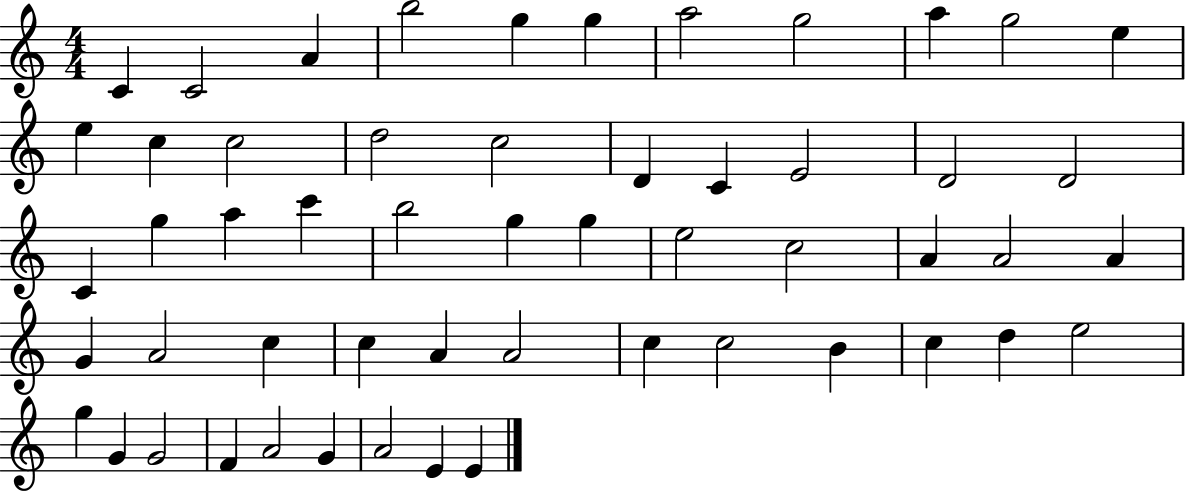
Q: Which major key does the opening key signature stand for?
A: C major